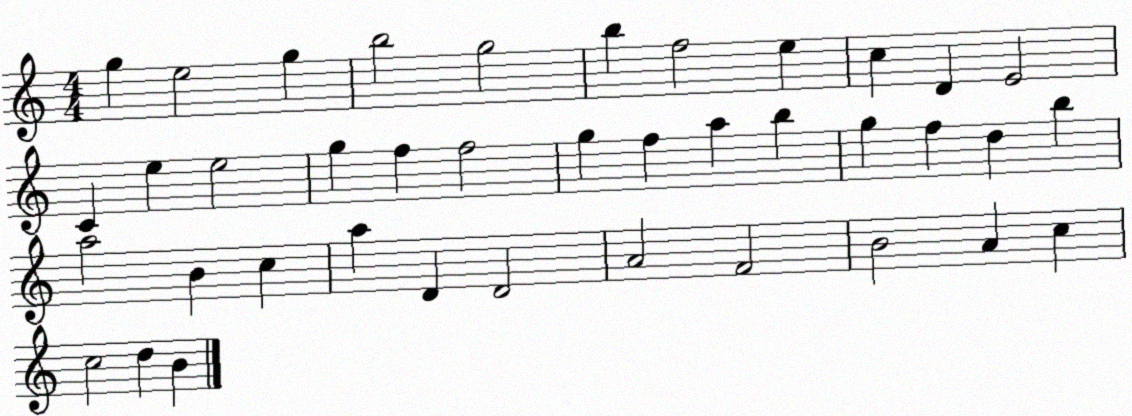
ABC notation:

X:1
T:
M:4/4
L:1/8
K:C
g2 e4 g2 | b4 g4 | b2 f4 e2 | c2 D2 E4 |
C2 e2 e4 | g2 f2 f4 | g2 f2 a2 b2 | g2 f2 d2 b2 |
a4 B2 c2 | a2 D2 D4 | A4 F4 | B4 A2 c2 |
c4 d2 B2 |]